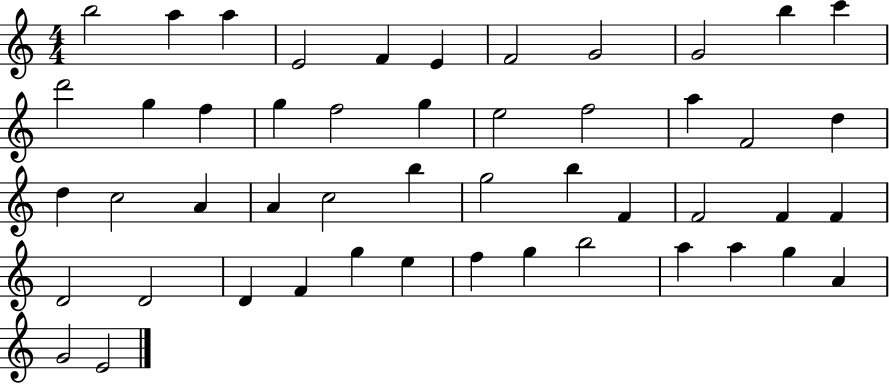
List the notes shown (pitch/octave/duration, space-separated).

B5/h A5/q A5/q E4/h F4/q E4/q F4/h G4/h G4/h B5/q C6/q D6/h G5/q F5/q G5/q F5/h G5/q E5/h F5/h A5/q F4/h D5/q D5/q C5/h A4/q A4/q C5/h B5/q G5/h B5/q F4/q F4/h F4/q F4/q D4/h D4/h D4/q F4/q G5/q E5/q F5/q G5/q B5/h A5/q A5/q G5/q A4/q G4/h E4/h